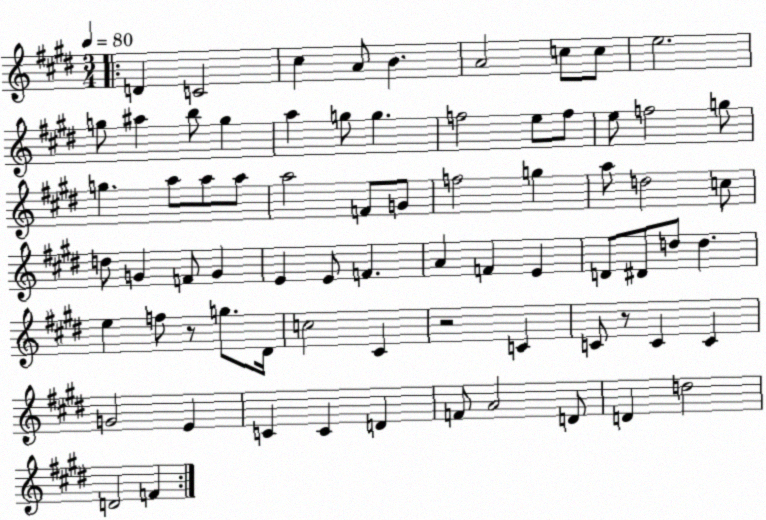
X:1
T:
M:3/4
L:1/8
Q:1/4=80
K:E
|: =D2 =C4 | c2 A B3 | A4 =c =c | e6 |
=g ^a2 b =g2 | a2 =g =g3 | =f4 e =f | e =f4 =g |
=g3 a a a | a4 =F =G | =f4 =g2 | a =d4 =c |
=d =G2 =F =G2 | E2 E =F3 | A2 =F2 E2 | =D ^D =d =d3 |
e2 =f z =g3/2 D/2 | =c4 ^C2 | z4 =C2 | =C z =C2 =C2 |
=G4 E2 | =C2 =C2 =D2 | =F A4 =D | =D2 =d4 |
=D4 =F2 :|